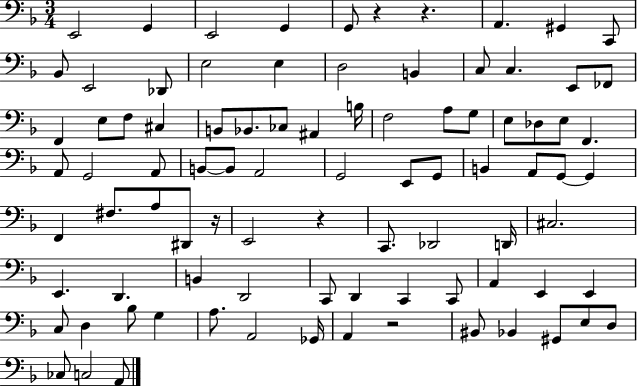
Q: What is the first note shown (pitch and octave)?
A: E2